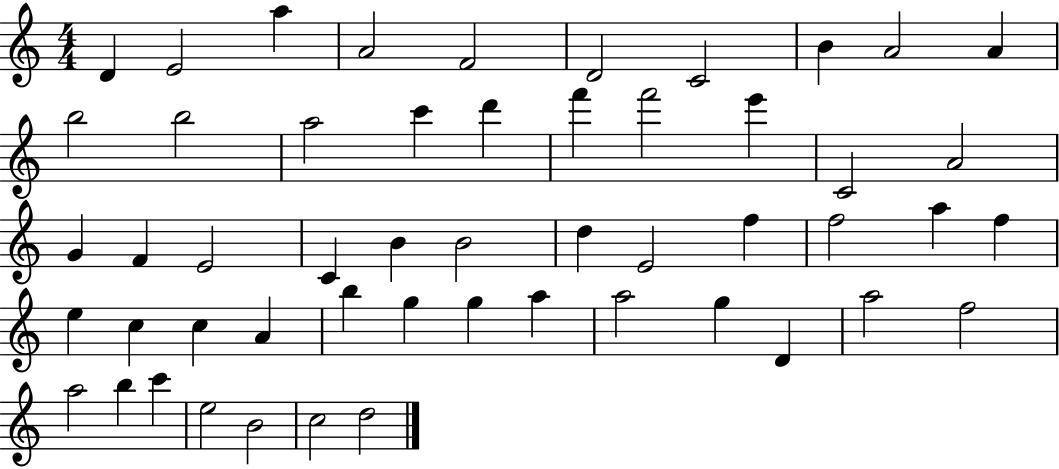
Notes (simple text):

D4/q E4/h A5/q A4/h F4/h D4/h C4/h B4/q A4/h A4/q B5/h B5/h A5/h C6/q D6/q F6/q F6/h E6/q C4/h A4/h G4/q F4/q E4/h C4/q B4/q B4/h D5/q E4/h F5/q F5/h A5/q F5/q E5/q C5/q C5/q A4/q B5/q G5/q G5/q A5/q A5/h G5/q D4/q A5/h F5/h A5/h B5/q C6/q E5/h B4/h C5/h D5/h